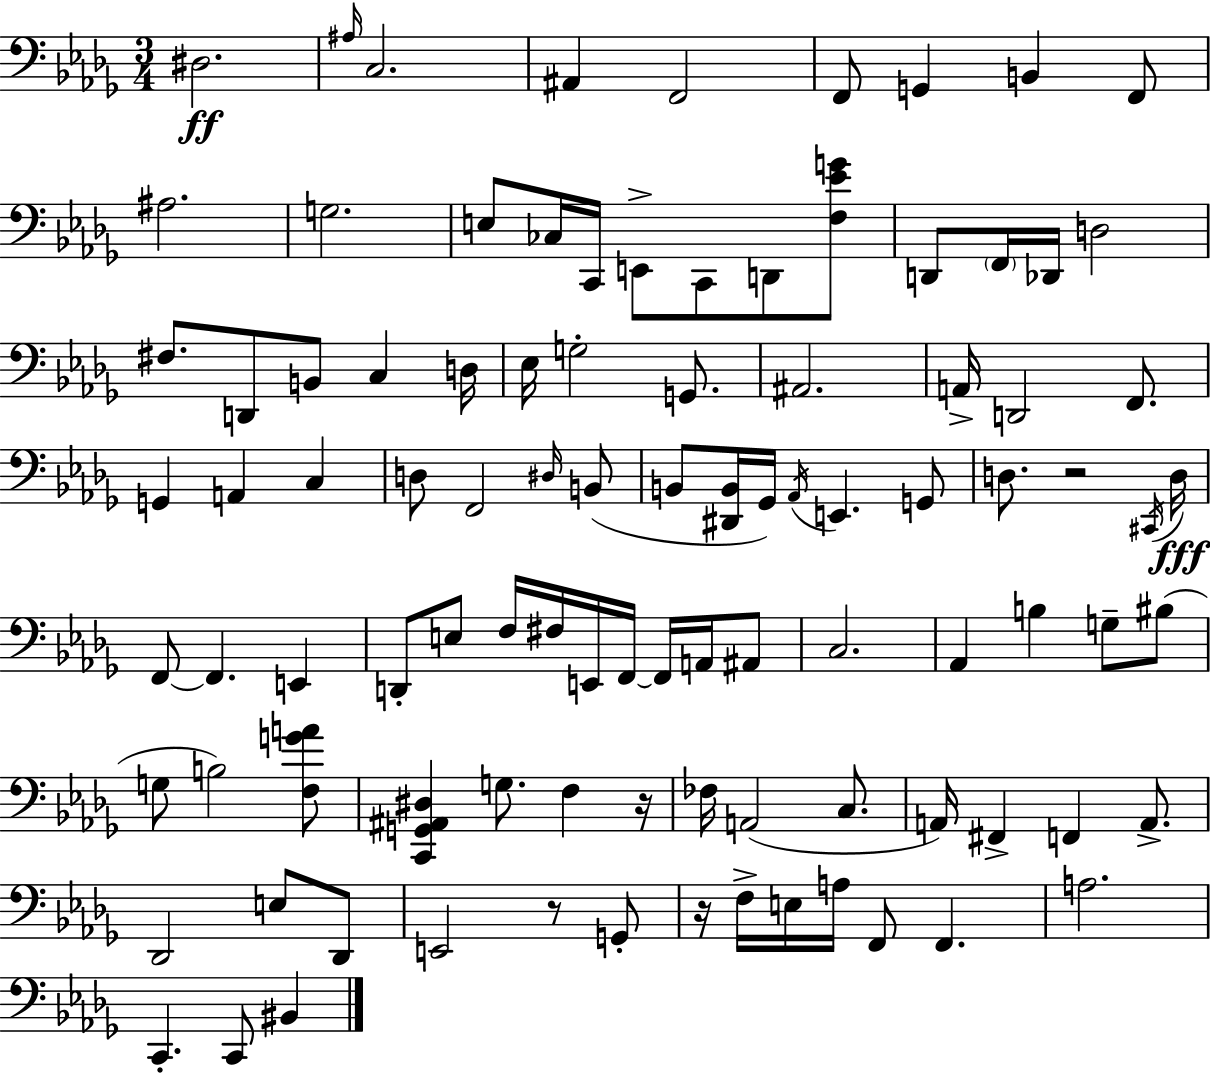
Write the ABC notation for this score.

X:1
T:
M:3/4
L:1/8
K:Bbm clef=bass
!ff!^D,6 | {^A,/2} C,6 | ^A,,2 F,,4 | F,, =G,,2 =B,,2 F,, |
^A,6 | =G,6 | =E, _C,/2 =C,,/2 !accent!=E,, =C,, =D,, [F,_E=G] | =D,, F,,/2 _D,,/2 =D,4 |
^F,3/2 =D,, =B,, C,2 =D,/2 | E,/2 .=G,4 =G,,3/2 | ^A,,6 | !accent!=A,,/2 =D,,4 F,,3/2 |
=G,,2 =A,,2 C,2 | =D, F,,4 {^D,/2} (=B,, | =B,, [^D,,=B,,]/2 G,,/2) {/A,,/2} =E,,3 =G,, | =D,3/2 z4 {/^C,,/2} !fff!=D,/2 |
F,,- F,,3 =E,,2 | .=D,, =E, F,/2 ^F,/2 =E,,/2 =F,,/2- =F,,/2 =A,,/2 ^A,, | C,6 | A,,2 =B,2 !tenuto!=G, (^B, |
=G, =B,4) [F,=G=A] | [C,,=G,,^A,,^D,]2 =G,3/2 F,2 z/2 | _F,/2 (=A,,4 C,3/2 | =A,,/2) !accent!^F,,2 =F,,2 !accent!=A,,3/2 |
D,,4 =E, D,, | =E,,4 z .=G,, | z/2 !accent!F,/2 =E,/2 =A,/2 F,, F,,3 | =A,6 |
.C,,3 C,, ^B,,2 |]